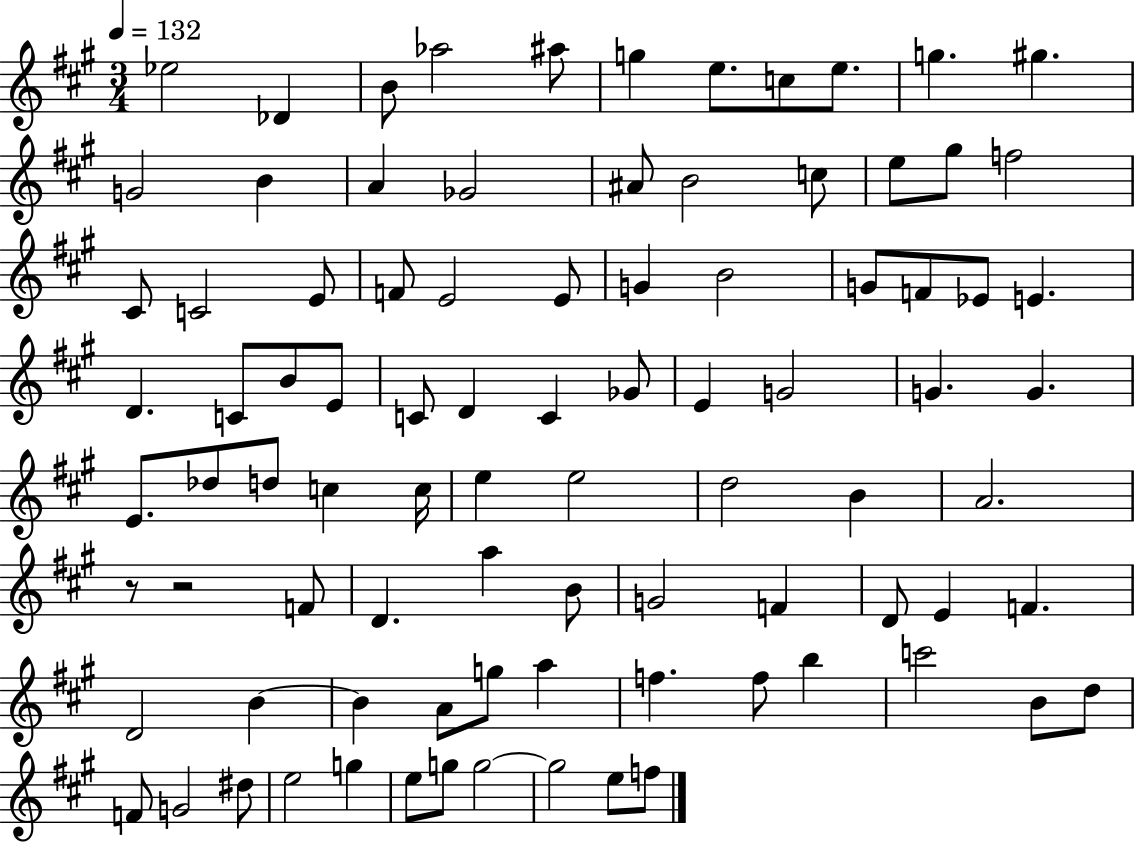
{
  \clef treble
  \numericTimeSignature
  \time 3/4
  \key a \major
  \tempo 4 = 132
  ees''2 des'4 | b'8 aes''2 ais''8 | g''4 e''8. c''8 e''8. | g''4. gis''4. | \break g'2 b'4 | a'4 ges'2 | ais'8 b'2 c''8 | e''8 gis''8 f''2 | \break cis'8 c'2 e'8 | f'8 e'2 e'8 | g'4 b'2 | g'8 f'8 ees'8 e'4. | \break d'4. c'8 b'8 e'8 | c'8 d'4 c'4 ges'8 | e'4 g'2 | g'4. g'4. | \break e'8. des''8 d''8 c''4 c''16 | e''4 e''2 | d''2 b'4 | a'2. | \break r8 r2 f'8 | d'4. a''4 b'8 | g'2 f'4 | d'8 e'4 f'4. | \break d'2 b'4~ | b'4 a'8 g''8 a''4 | f''4. f''8 b''4 | c'''2 b'8 d''8 | \break f'8 g'2 dis''8 | e''2 g''4 | e''8 g''8 g''2~ | g''2 e''8 f''8 | \break \bar "|."
}